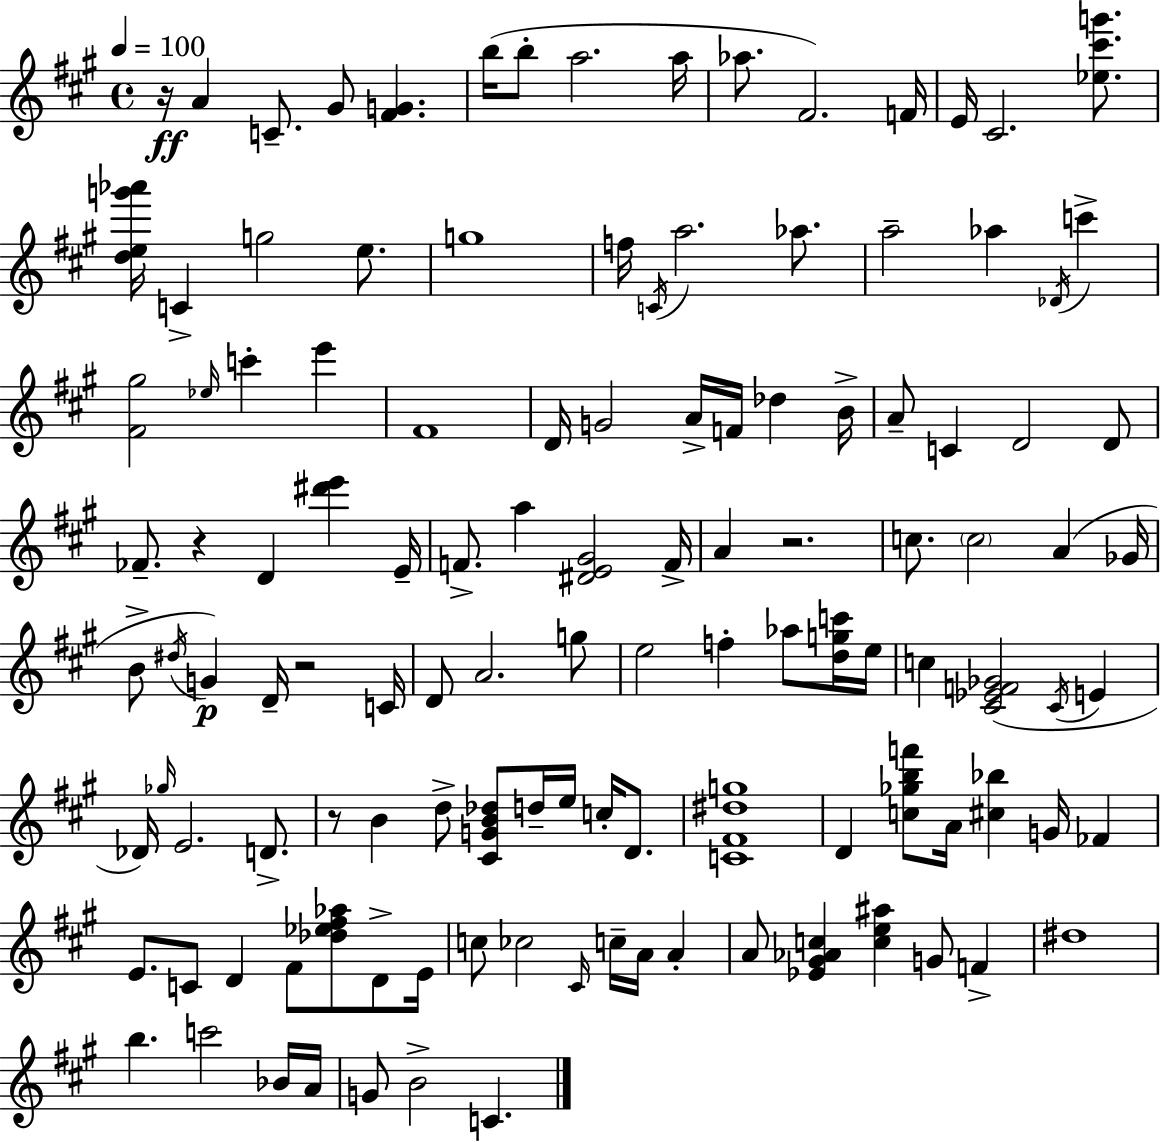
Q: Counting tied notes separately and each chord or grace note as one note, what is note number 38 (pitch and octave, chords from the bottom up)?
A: B4